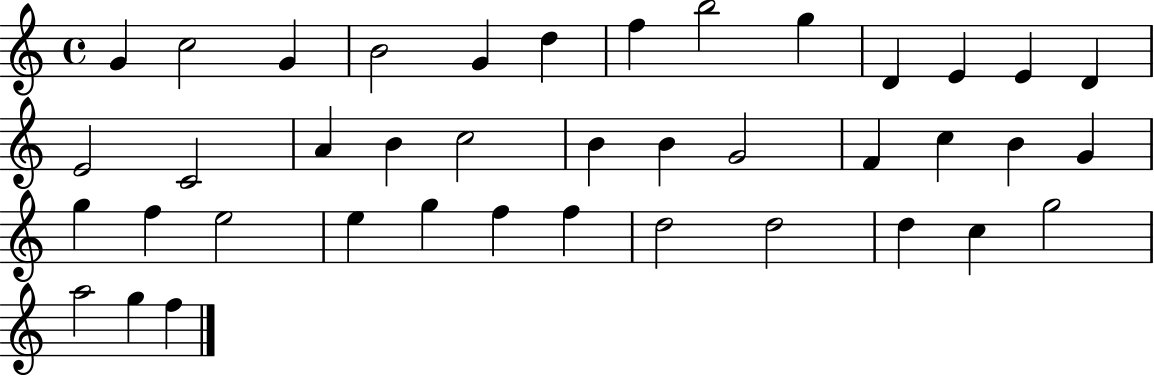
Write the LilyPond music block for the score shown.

{
  \clef treble
  \time 4/4
  \defaultTimeSignature
  \key c \major
  g'4 c''2 g'4 | b'2 g'4 d''4 | f''4 b''2 g''4 | d'4 e'4 e'4 d'4 | \break e'2 c'2 | a'4 b'4 c''2 | b'4 b'4 g'2 | f'4 c''4 b'4 g'4 | \break g''4 f''4 e''2 | e''4 g''4 f''4 f''4 | d''2 d''2 | d''4 c''4 g''2 | \break a''2 g''4 f''4 | \bar "|."
}